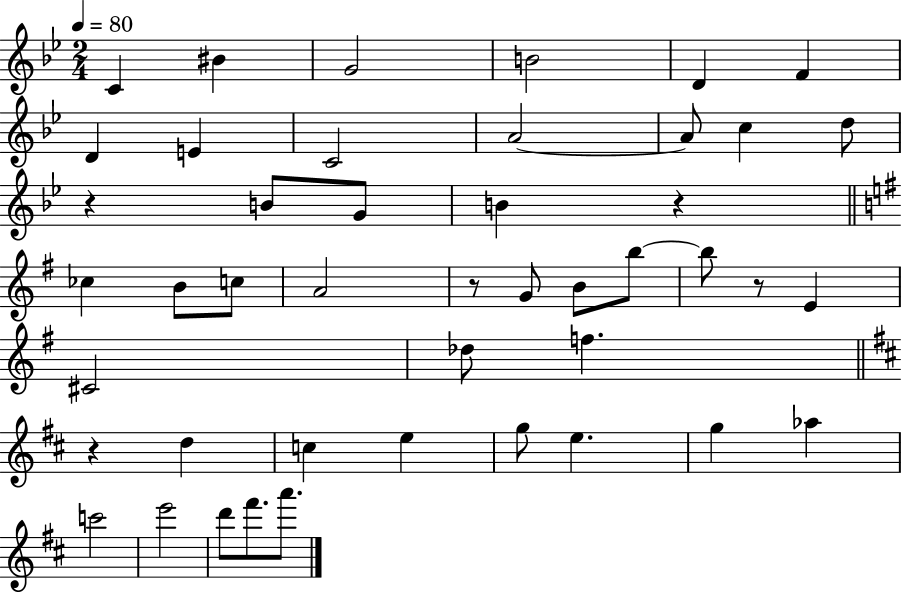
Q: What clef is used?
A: treble